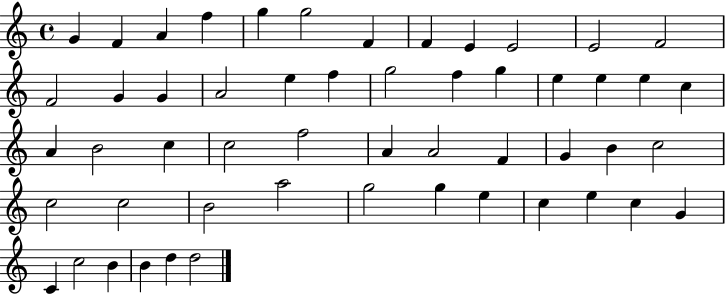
{
  \clef treble
  \time 4/4
  \defaultTimeSignature
  \key c \major
  g'4 f'4 a'4 f''4 | g''4 g''2 f'4 | f'4 e'4 e'2 | e'2 f'2 | \break f'2 g'4 g'4 | a'2 e''4 f''4 | g''2 f''4 g''4 | e''4 e''4 e''4 c''4 | \break a'4 b'2 c''4 | c''2 f''2 | a'4 a'2 f'4 | g'4 b'4 c''2 | \break c''2 c''2 | b'2 a''2 | g''2 g''4 e''4 | c''4 e''4 c''4 g'4 | \break c'4 c''2 b'4 | b'4 d''4 d''2 | \bar "|."
}